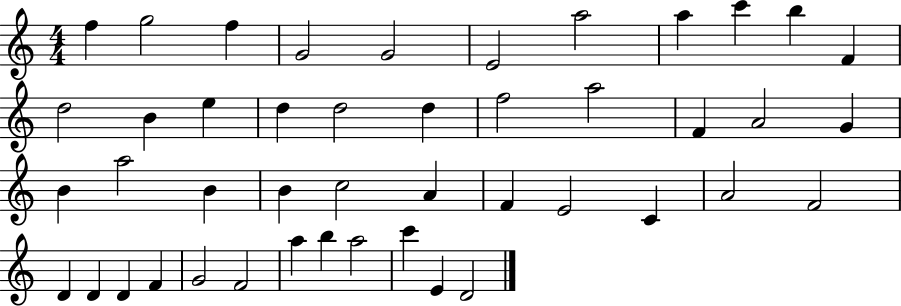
F5/q G5/h F5/q G4/h G4/h E4/h A5/h A5/q C6/q B5/q F4/q D5/h B4/q E5/q D5/q D5/h D5/q F5/h A5/h F4/q A4/h G4/q B4/q A5/h B4/q B4/q C5/h A4/q F4/q E4/h C4/q A4/h F4/h D4/q D4/q D4/q F4/q G4/h F4/h A5/q B5/q A5/h C6/q E4/q D4/h